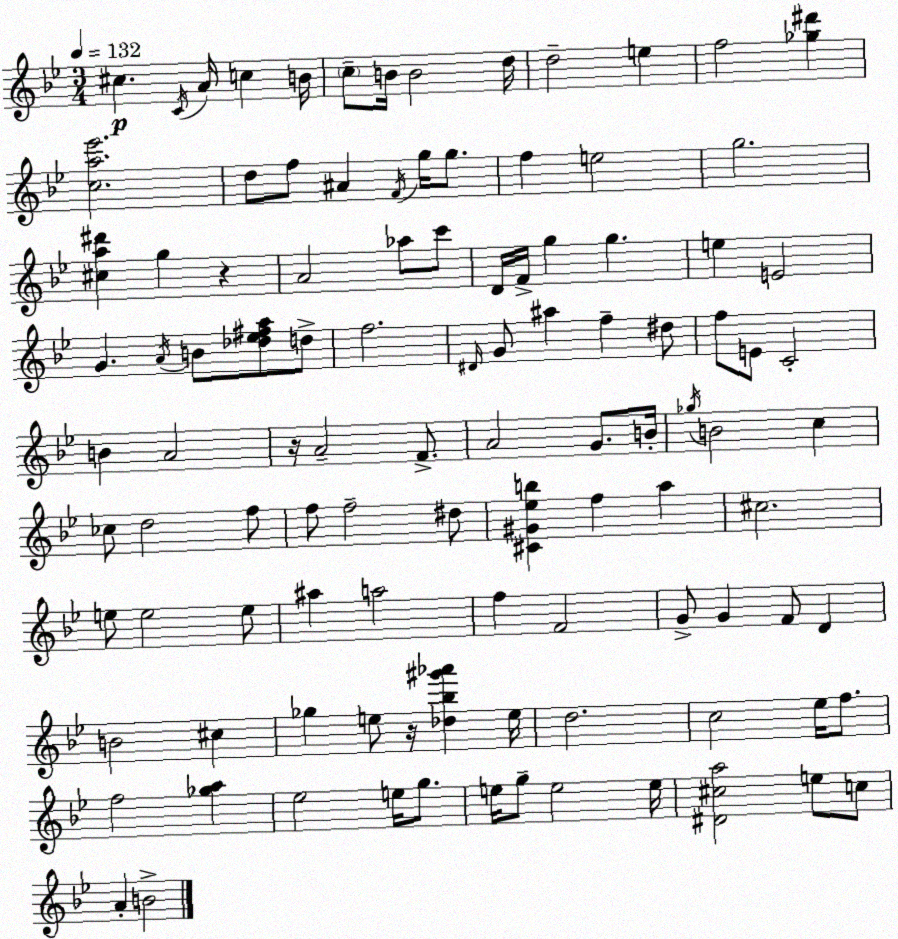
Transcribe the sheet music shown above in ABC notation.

X:1
T:
M:3/4
L:1/8
Q:1/4=132
K:Gm
!p!^c3 {/=C/2} A/2 =c2 =B/2 | !tenuto!c =B/2 =B4 d/2 | !tenuto!d4 =e2 | f4 [_g^d']2 |
[cae']6 | d f ^A2 {/F/2} g/2 g3/2 | f2 =e4 | g6 |
[^ca^d']2 g2 z2 | A4 _a c' | D/2 !accent!F/2 g2 g3 | =e2 =E4 |
G3 {/A/2} =B [_de^fa] !accent!=d | f6 | {^D/2} G ^a2 !tenuto!f2 ^d | f =E .C4 |
=B2 A4 | z/2 !tenuto!A4 !accent!F3/2 | A4 G3/2 .=B/2 | {/_g/2} =B4 c2 |
_c d4 f | f !tenuto!f4 ^d | [^C^Ge=b]2 f2 a2 | ^c6 |
=e =e4 =e | ^a2 =a4 | f2 F4 | !accent!G G2 F D2 |
=B4 ^c2 | _g2 =e z/2 [_db^g'_a']2 =e/2 | d6 | c4 e/2 f3/2 |
f4 [_ga]2 | e4 =e/2 g3/2 | =e/2 !tenuto!g =e4 =e/2 | [^D^ca]4 =e =c |
.A2 !accent!=B4 |]